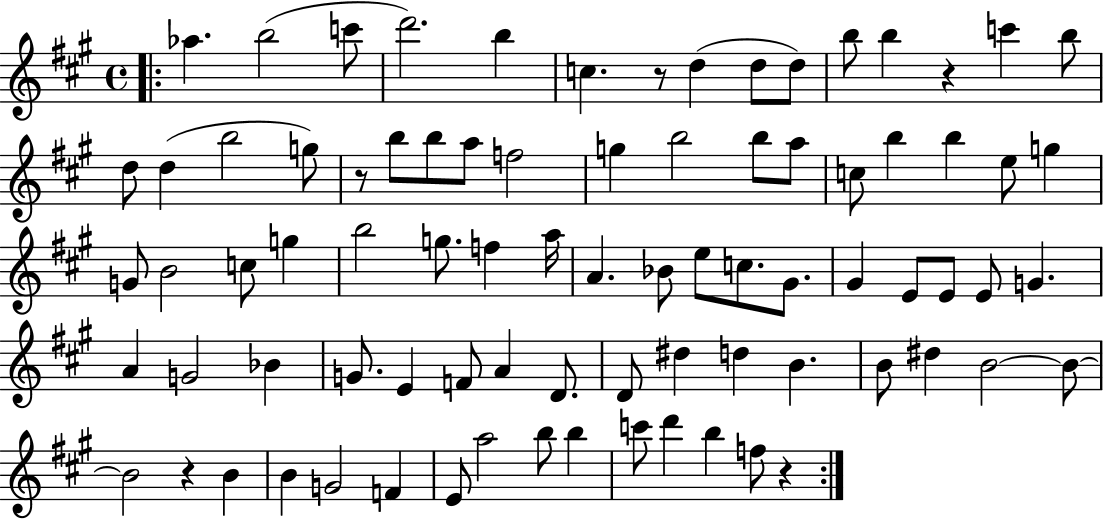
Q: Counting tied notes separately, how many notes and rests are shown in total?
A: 82